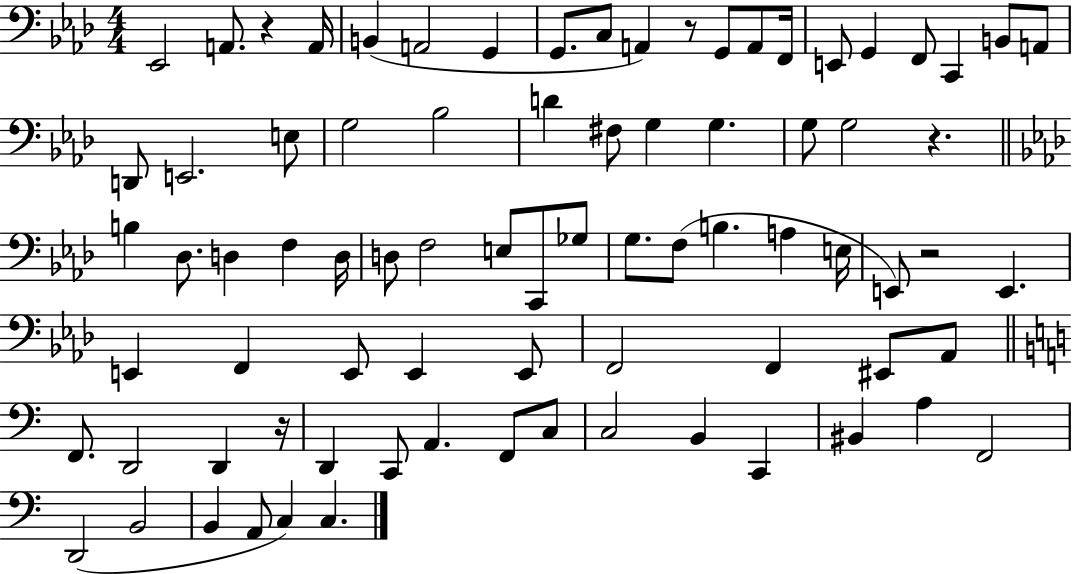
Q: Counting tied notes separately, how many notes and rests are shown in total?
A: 80